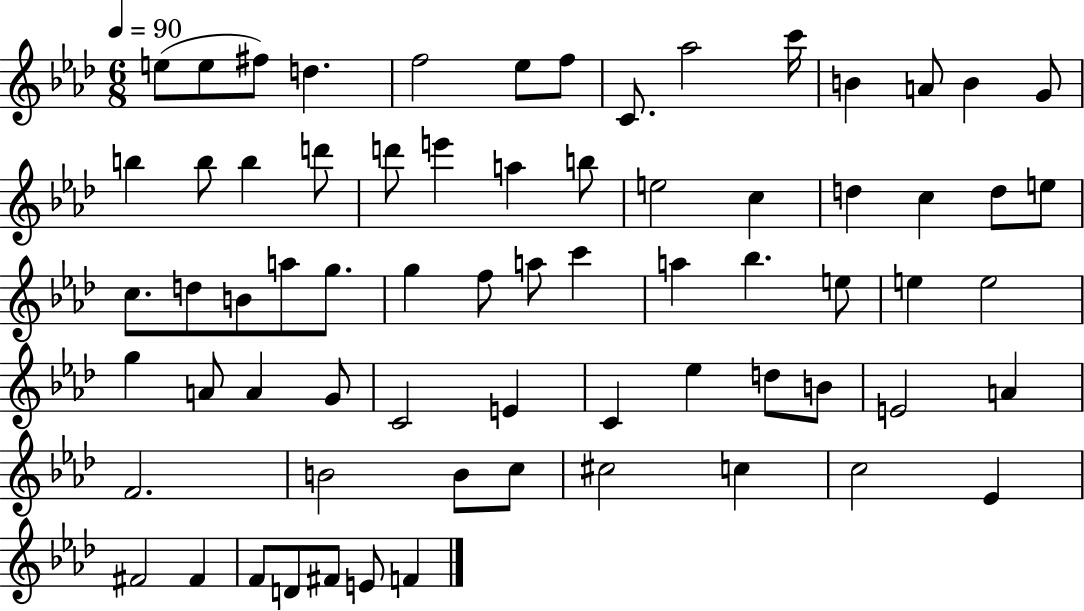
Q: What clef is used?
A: treble